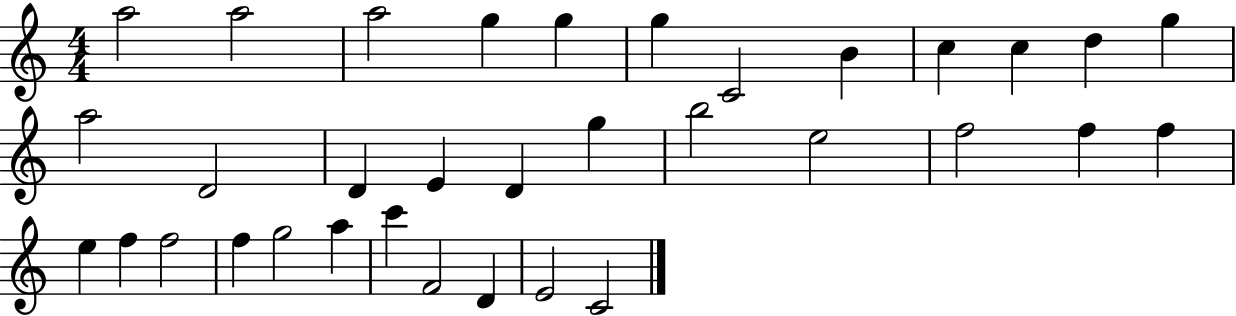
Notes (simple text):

A5/h A5/h A5/h G5/q G5/q G5/q C4/h B4/q C5/q C5/q D5/q G5/q A5/h D4/h D4/q E4/q D4/q G5/q B5/h E5/h F5/h F5/q F5/q E5/q F5/q F5/h F5/q G5/h A5/q C6/q F4/h D4/q E4/h C4/h